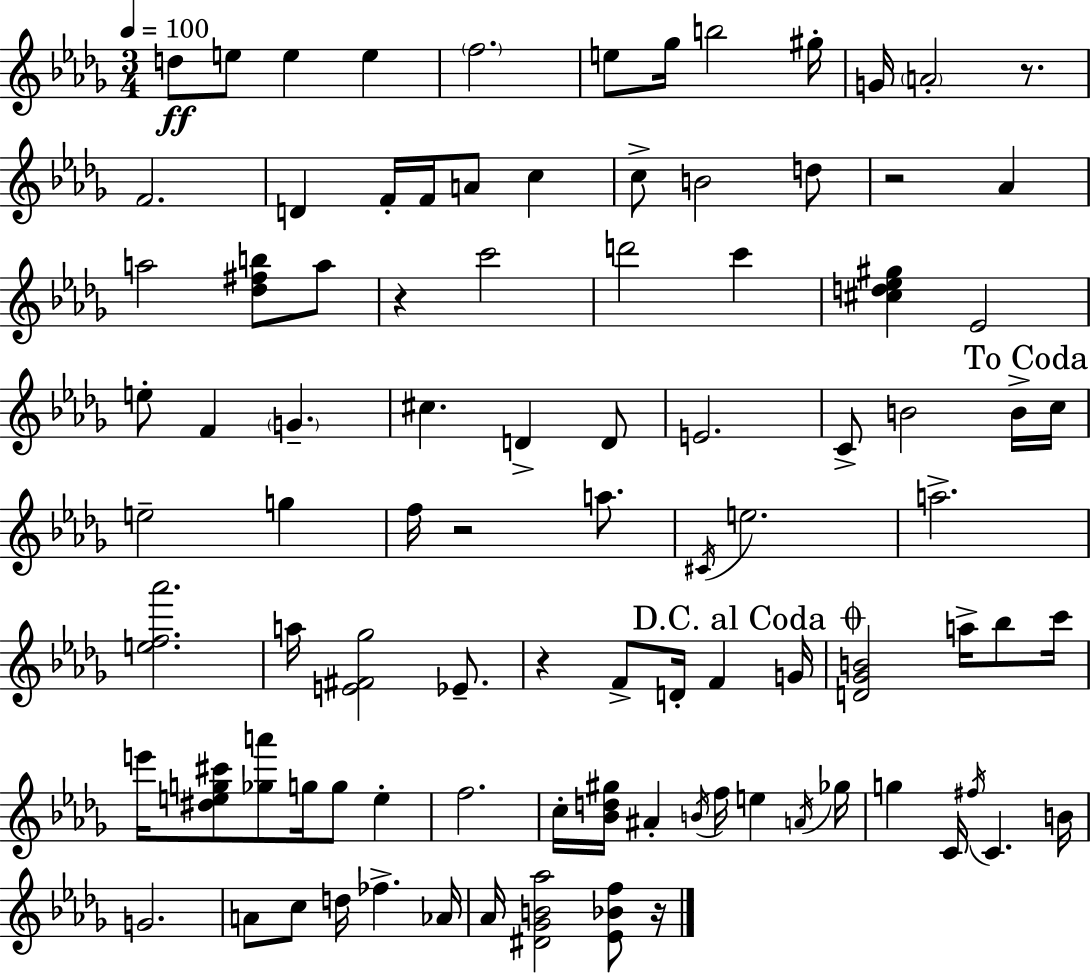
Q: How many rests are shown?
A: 6